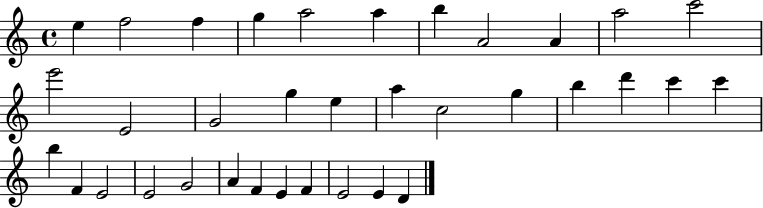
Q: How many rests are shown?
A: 0